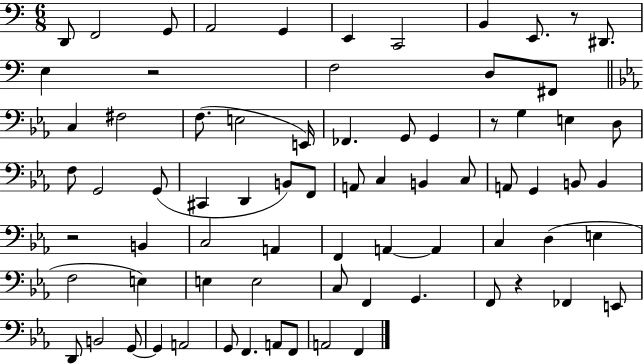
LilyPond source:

{
  \clef bass
  \numericTimeSignature
  \time 6/8
  \key c \major
  d,8 f,2 g,8 | a,2 g,4 | e,4 c,2 | b,4 e,8. r8 dis,8. | \break e4 r2 | f2 d8 fis,8 | \bar "||" \break \key c \minor c4 fis2 | f8.( e2 e,16) | fes,4. g,8 g,4 | r8 g4 e4 d8 | \break f8 g,2 g,8( | cis,4 d,4 b,8) f,8 | a,8 c4 b,4 c8 | a,8 g,4 b,8 b,4 | \break r2 b,4 | c2 a,4 | f,4 a,4~ a,4 | c4 d4( e4 | \break f2 e4) | e4 e2 | c8 f,4 g,4. | f,8 r4 fes,4 e,8 | \break d,8 b,2 g,8~ | g,4 a,2 | g,8 f,4. a,8 f,8 | a,2 f,4 | \break \bar "|."
}